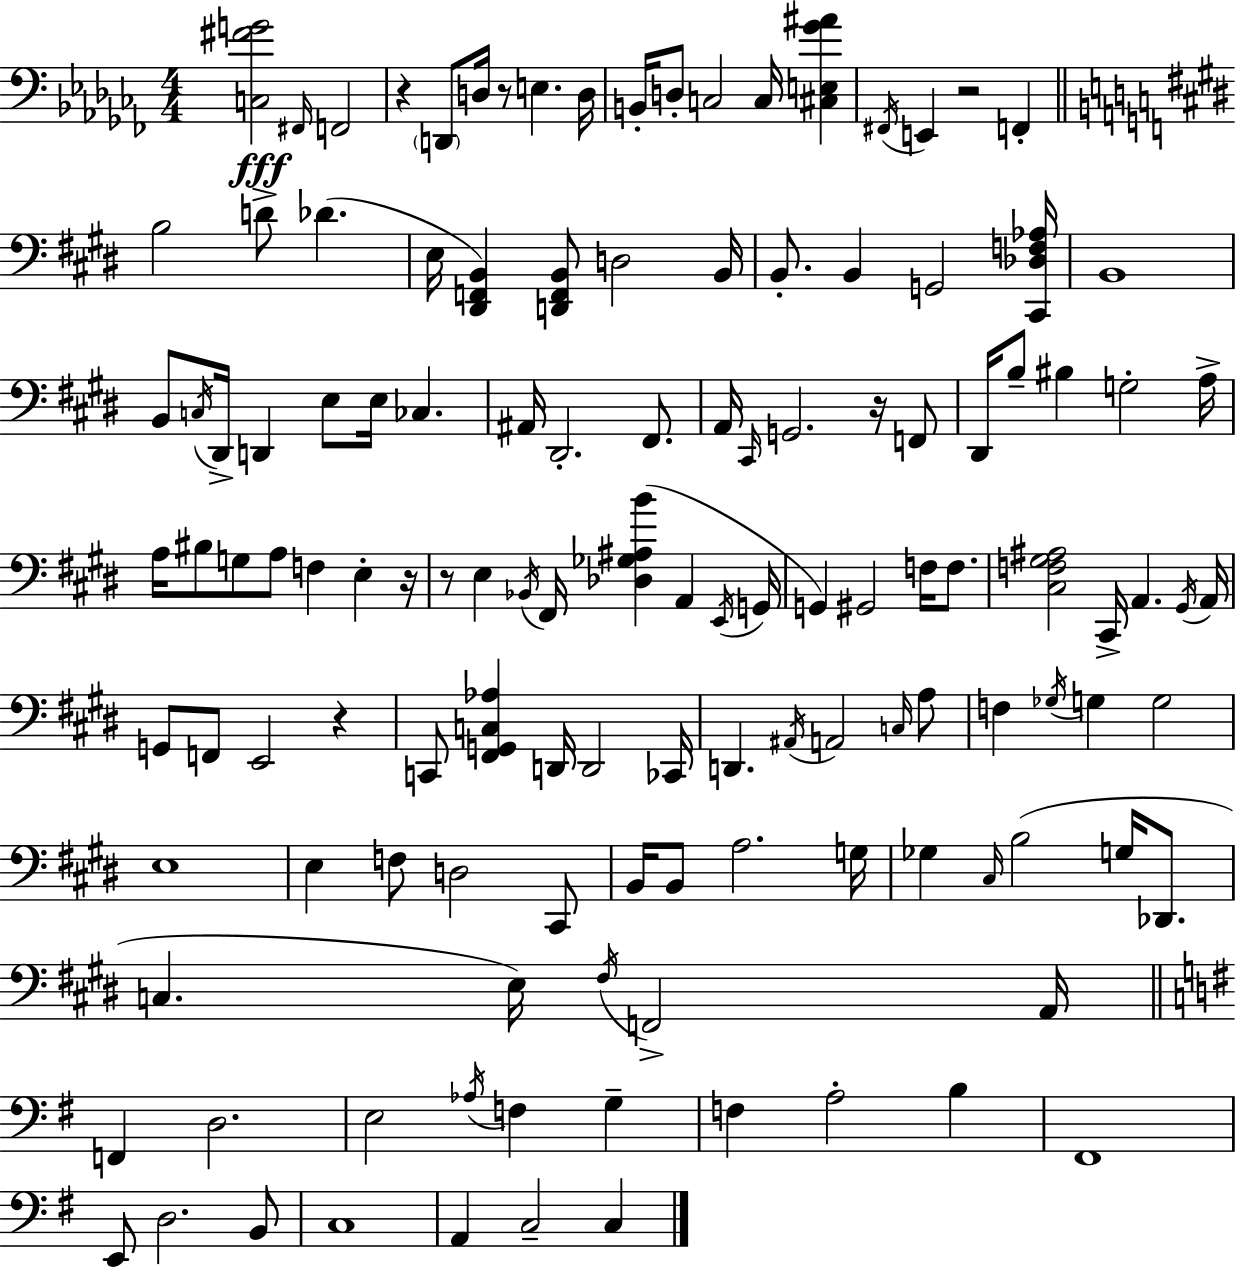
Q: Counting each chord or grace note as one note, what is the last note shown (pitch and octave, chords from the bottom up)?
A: C3